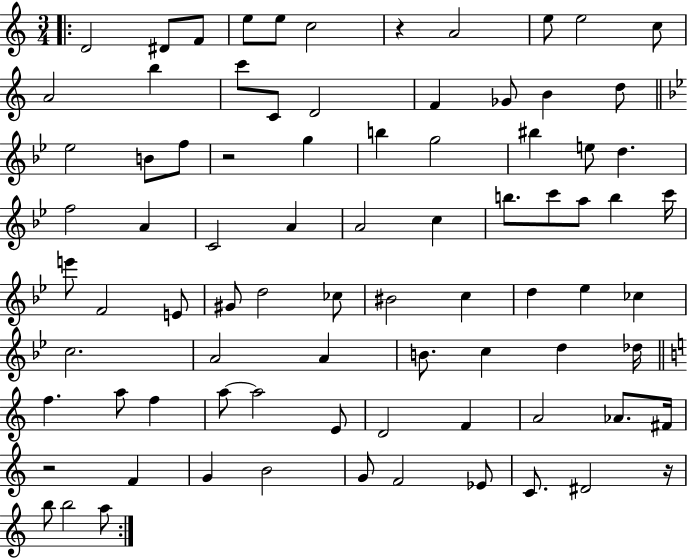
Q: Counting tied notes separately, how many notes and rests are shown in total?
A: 83